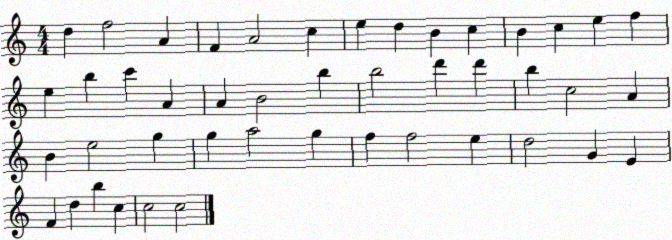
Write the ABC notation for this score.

X:1
T:
M:4/4
L:1/8
K:C
d2 f4 A2 | F2 A4 c2 | e2 d2 B2 c2 | B2 c2 e2 f2 |
e2 b2 c'2 A2 | A2 B4 b2 | b4 d'2 d'2 | b2 c4 A2 |
B2 e4 g2 | g2 a4 g2 | f2 f4 e2 | d4 G2 E2 |
F2 d2 b2 c2 | c4 c4 |]